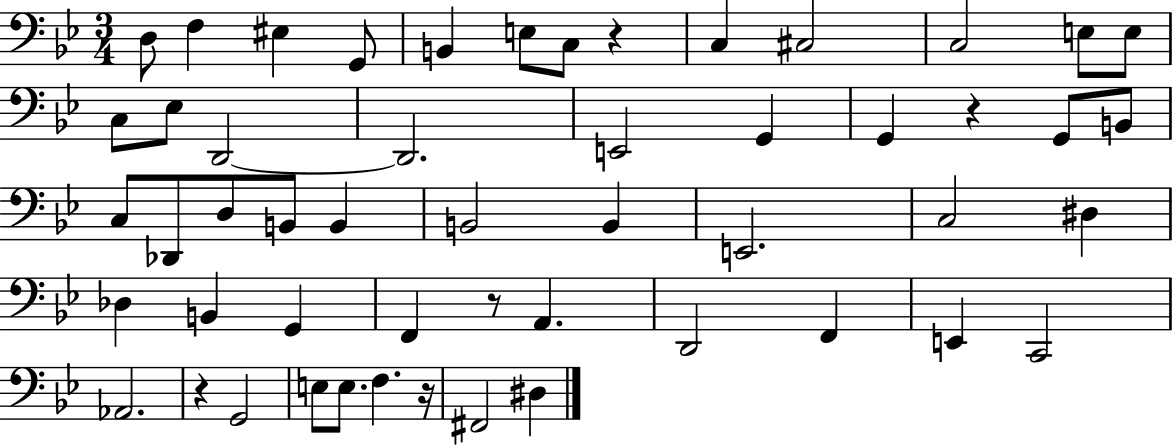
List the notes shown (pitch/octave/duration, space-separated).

D3/e F3/q E#3/q G2/e B2/q E3/e C3/e R/q C3/q C#3/h C3/h E3/e E3/e C3/e Eb3/e D2/h D2/h. E2/h G2/q G2/q R/q G2/e B2/e C3/e Db2/e D3/e B2/e B2/q B2/h B2/q E2/h. C3/h D#3/q Db3/q B2/q G2/q F2/q R/e A2/q. D2/h F2/q E2/q C2/h Ab2/h. R/q G2/h E3/e E3/e. F3/q. R/s F#2/h D#3/q